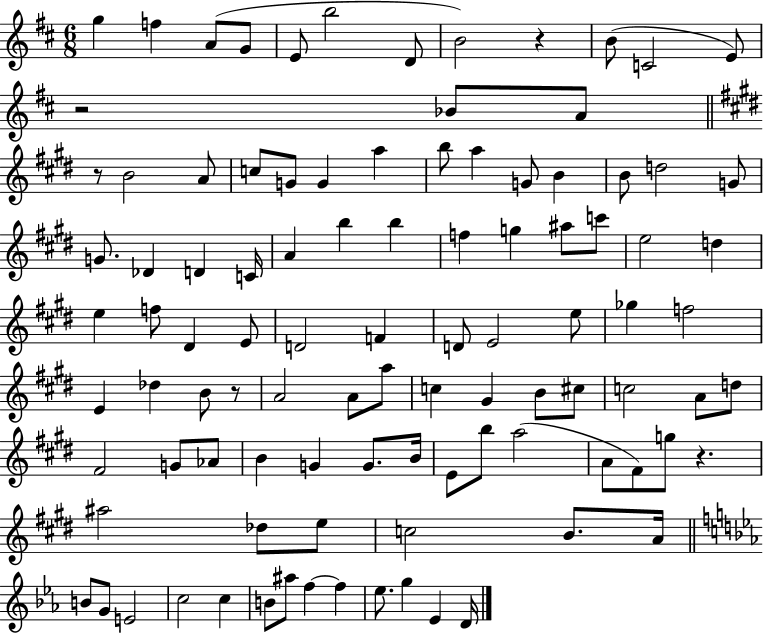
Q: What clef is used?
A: treble